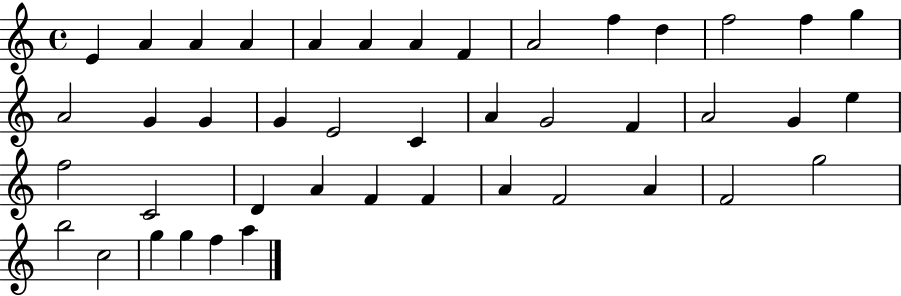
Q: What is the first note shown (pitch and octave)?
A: E4